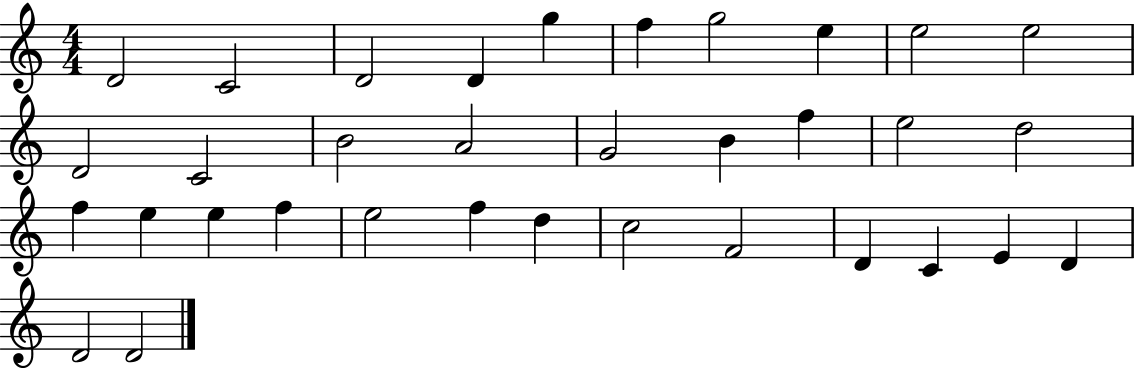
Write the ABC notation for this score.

X:1
T:
M:4/4
L:1/8
K:C
D4 C4 | D4 D2 g2 | f2 g4 e2 | e4 e4 |
D4 C4 | B4 A4 | G4 B2 f2 | e4 d4 |
f2 e2 e2 f2 | e4 f2 d2 | c4 F4 | D2 C2 E2 D2 |
D4 D4 |]